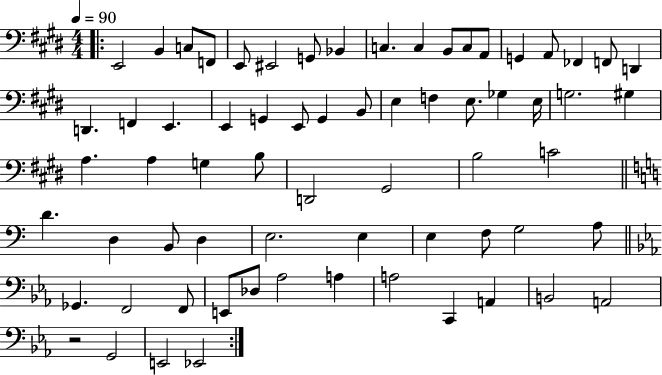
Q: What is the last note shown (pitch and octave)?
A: Eb2